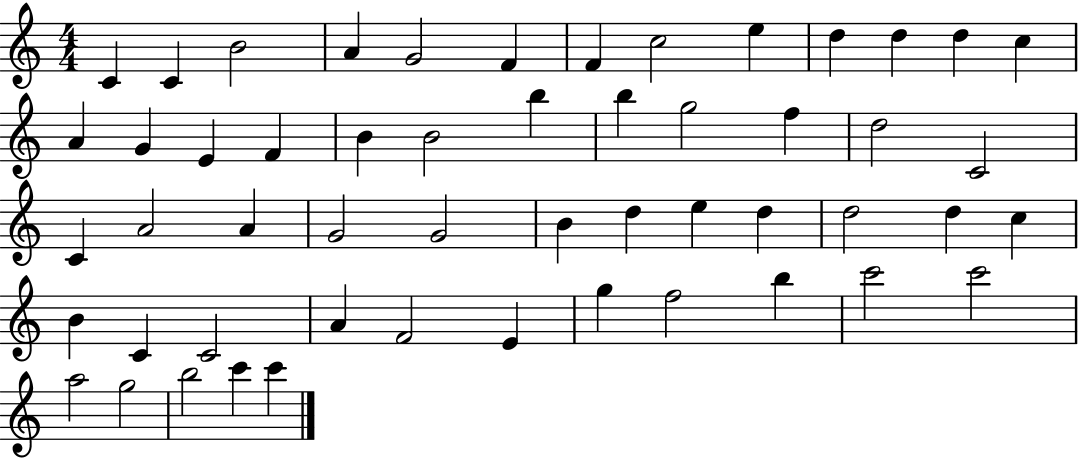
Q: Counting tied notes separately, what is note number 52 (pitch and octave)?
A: C6